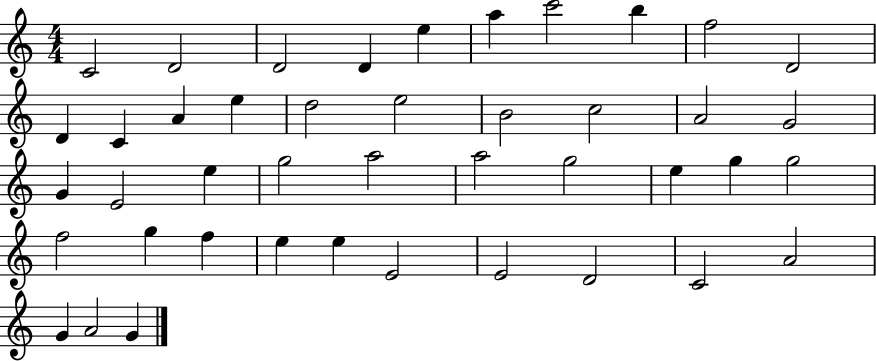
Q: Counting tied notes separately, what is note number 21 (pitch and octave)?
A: G4